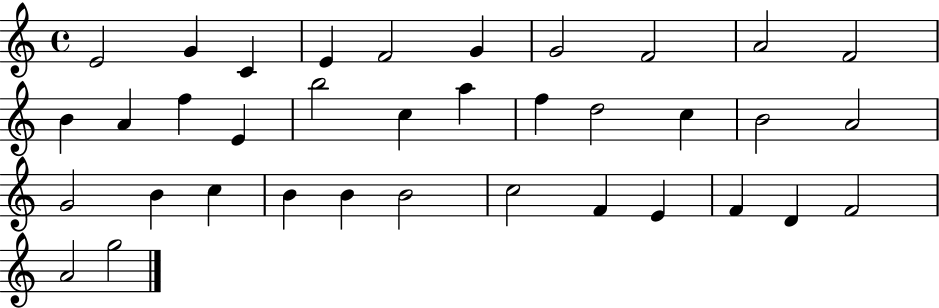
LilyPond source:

{
  \clef treble
  \time 4/4
  \defaultTimeSignature
  \key c \major
  e'2 g'4 c'4 | e'4 f'2 g'4 | g'2 f'2 | a'2 f'2 | \break b'4 a'4 f''4 e'4 | b''2 c''4 a''4 | f''4 d''2 c''4 | b'2 a'2 | \break g'2 b'4 c''4 | b'4 b'4 b'2 | c''2 f'4 e'4 | f'4 d'4 f'2 | \break a'2 g''2 | \bar "|."
}